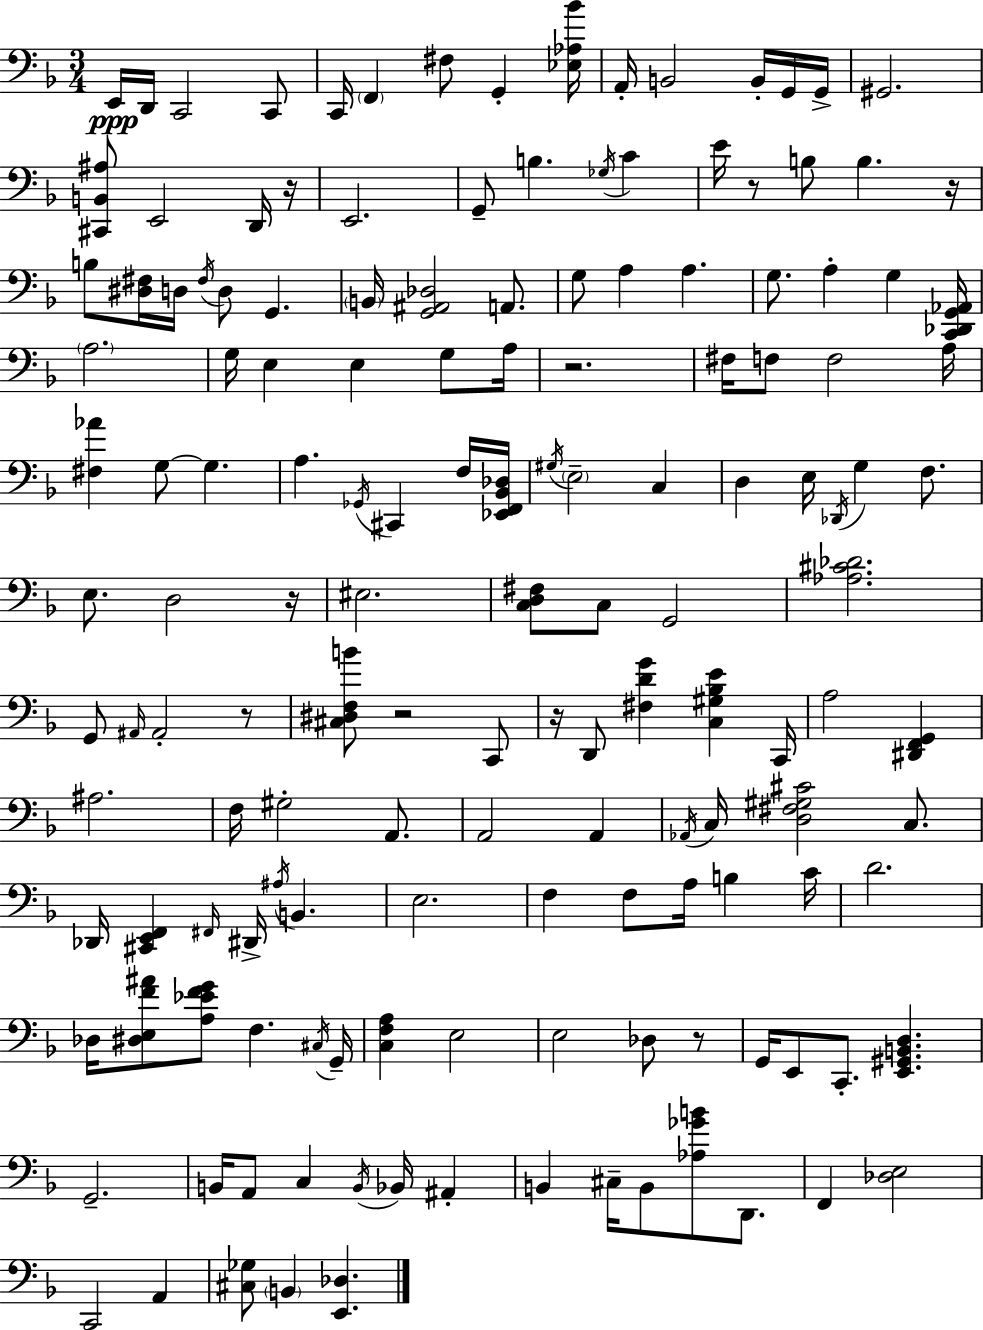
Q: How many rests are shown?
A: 9